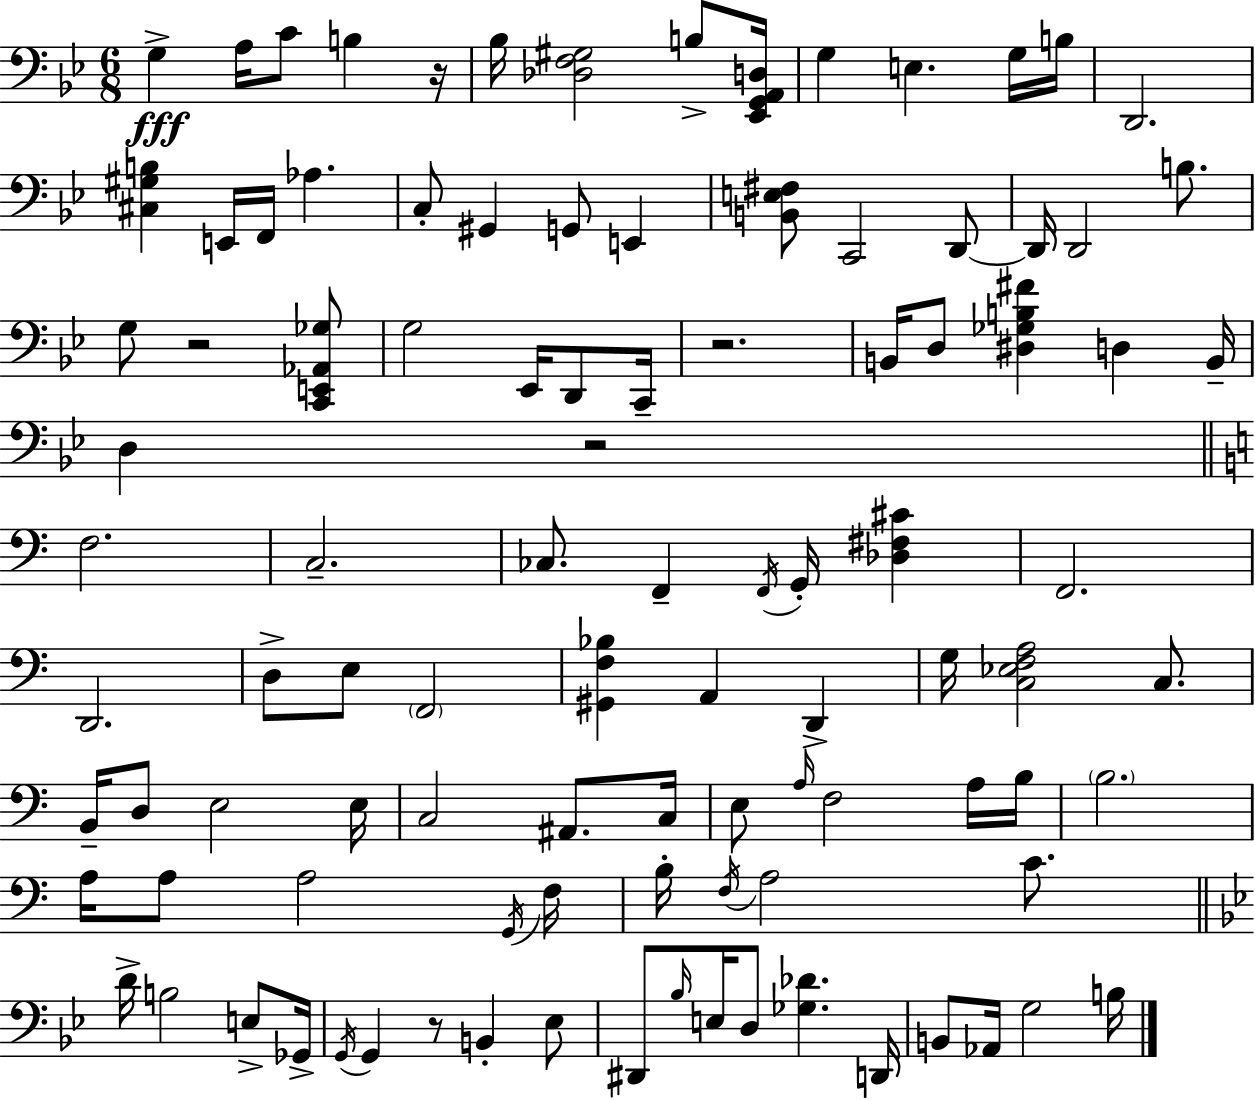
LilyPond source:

{
  \clef bass
  \numericTimeSignature
  \time 6/8
  \key g \minor
  g4->\fff a16 c'8 b4 r16 | bes16 <des f gis>2 b8-> <ees, g, a, d>16 | g4 e4. g16 b16 | d,2. | \break <cis gis b>4 e,16 f,16 aes4. | c8-. gis,4 g,8 e,4 | <b, e fis>8 c,2 d,8~ | d,16 d,2 b8. | \break g8 r2 <c, e, aes, ges>8 | g2 ees,16 d,8 c,16-- | r2. | b,16 d8 <dis ges b fis'>4 d4 b,16-- | \break d4 r2 | \bar "||" \break \key c \major f2. | c2.-- | ces8. f,4-- \acciaccatura { f,16 } g,16-. <des fis cis'>4 | f,2. | \break d,2. | d8-> e8 \parenthesize f,2 | <gis, f bes>4 a,4 d,4-> | g16 <c ees f a>2 c8. | \break b,16-- d8 e2 e16 | c2 ais,8. c16 | e8 \grace { a16 } f2 a16 b16 | \parenthesize b2. | \break a16 a8 a2 \acciaccatura { g,16 } f16 | b16-. \acciaccatura { f16 } a2 c'8. | \bar "||" \break \key g \minor d'16-> b2 e8-> ges,16-> | \acciaccatura { g,16 } g,4 r8 b,4-. ees8 | dis,8 \grace { bes16 } e16 d8 <ges des'>4. d,16 | b,8 aes,16 g2 b16 | \break \bar "|."
}